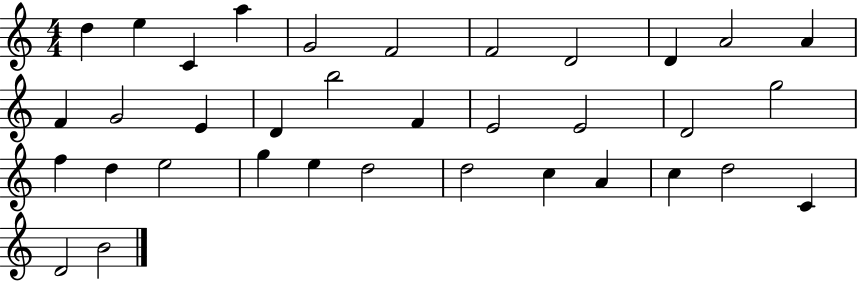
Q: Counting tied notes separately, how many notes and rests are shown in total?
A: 35